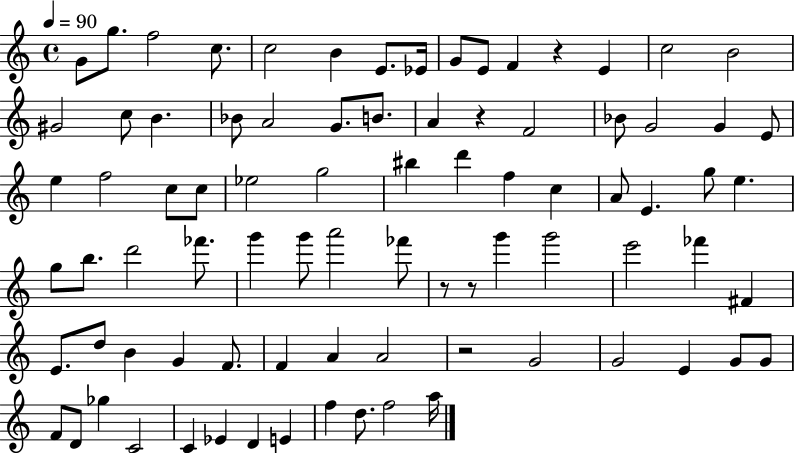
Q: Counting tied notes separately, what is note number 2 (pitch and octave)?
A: G5